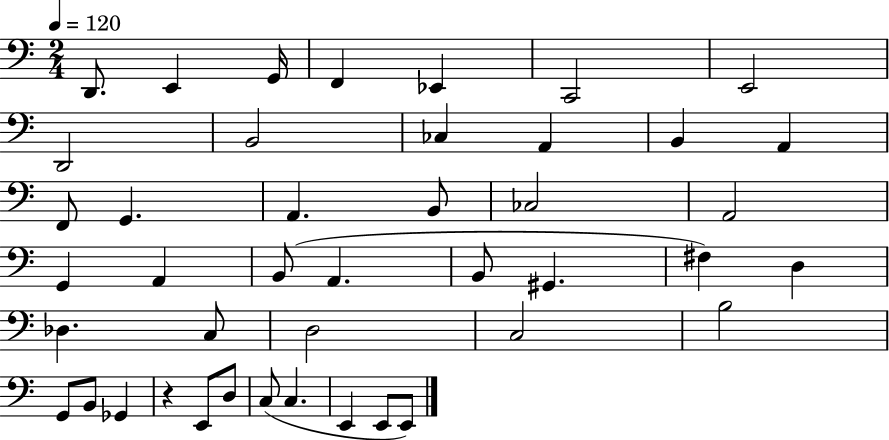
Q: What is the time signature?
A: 2/4